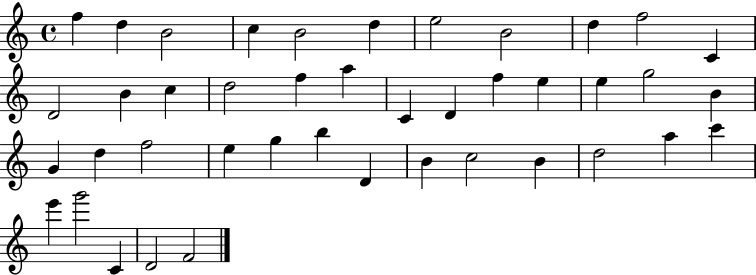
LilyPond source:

{
  \clef treble
  \time 4/4
  \defaultTimeSignature
  \key c \major
  f''4 d''4 b'2 | c''4 b'2 d''4 | e''2 b'2 | d''4 f''2 c'4 | \break d'2 b'4 c''4 | d''2 f''4 a''4 | c'4 d'4 f''4 e''4 | e''4 g''2 b'4 | \break g'4 d''4 f''2 | e''4 g''4 b''4 d'4 | b'4 c''2 b'4 | d''2 a''4 c'''4 | \break e'''4 g'''2 c'4 | d'2 f'2 | \bar "|."
}